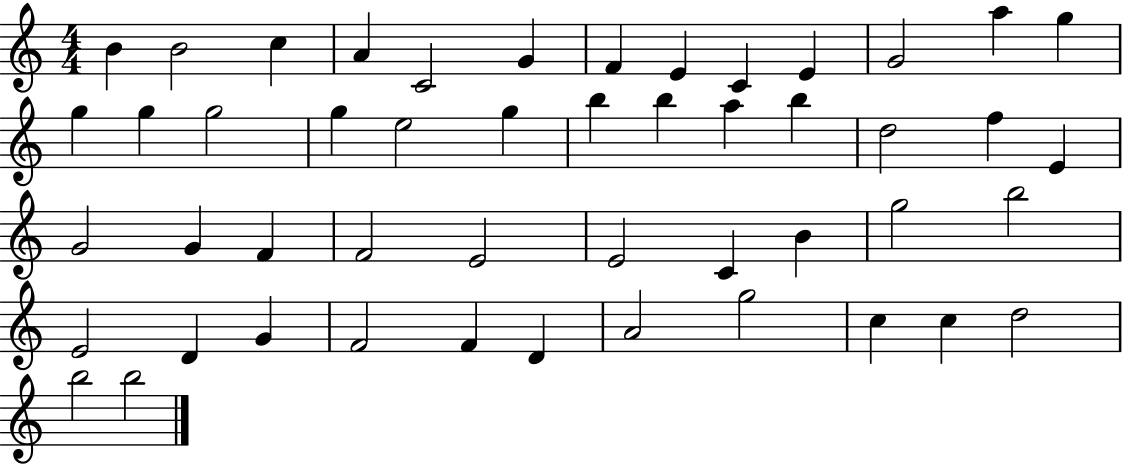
{
  \clef treble
  \numericTimeSignature
  \time 4/4
  \key c \major
  b'4 b'2 c''4 | a'4 c'2 g'4 | f'4 e'4 c'4 e'4 | g'2 a''4 g''4 | \break g''4 g''4 g''2 | g''4 e''2 g''4 | b''4 b''4 a''4 b''4 | d''2 f''4 e'4 | \break g'2 g'4 f'4 | f'2 e'2 | e'2 c'4 b'4 | g''2 b''2 | \break e'2 d'4 g'4 | f'2 f'4 d'4 | a'2 g''2 | c''4 c''4 d''2 | \break b''2 b''2 | \bar "|."
}